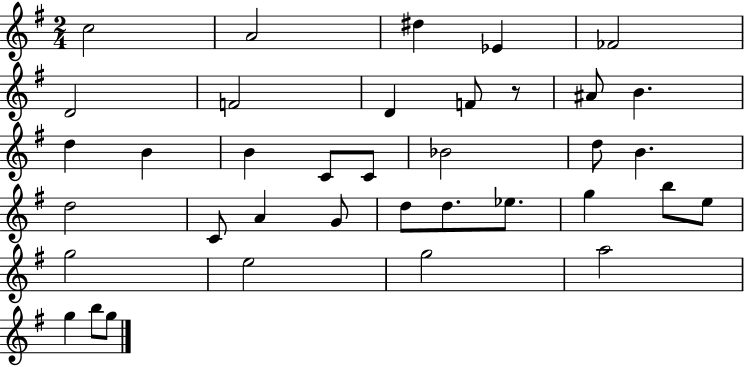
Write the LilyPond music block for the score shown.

{
  \clef treble
  \numericTimeSignature
  \time 2/4
  \key g \major
  c''2 | a'2 | dis''4 ees'4 | fes'2 | \break d'2 | f'2 | d'4 f'8 r8 | ais'8 b'4. | \break d''4 b'4 | b'4 c'8 c'8 | bes'2 | d''8 b'4. | \break d''2 | c'8 a'4 g'8 | d''8 d''8. ees''8. | g''4 b''8 e''8 | \break g''2 | e''2 | g''2 | a''2 | \break g''4 b''8 g''8 | \bar "|."
}